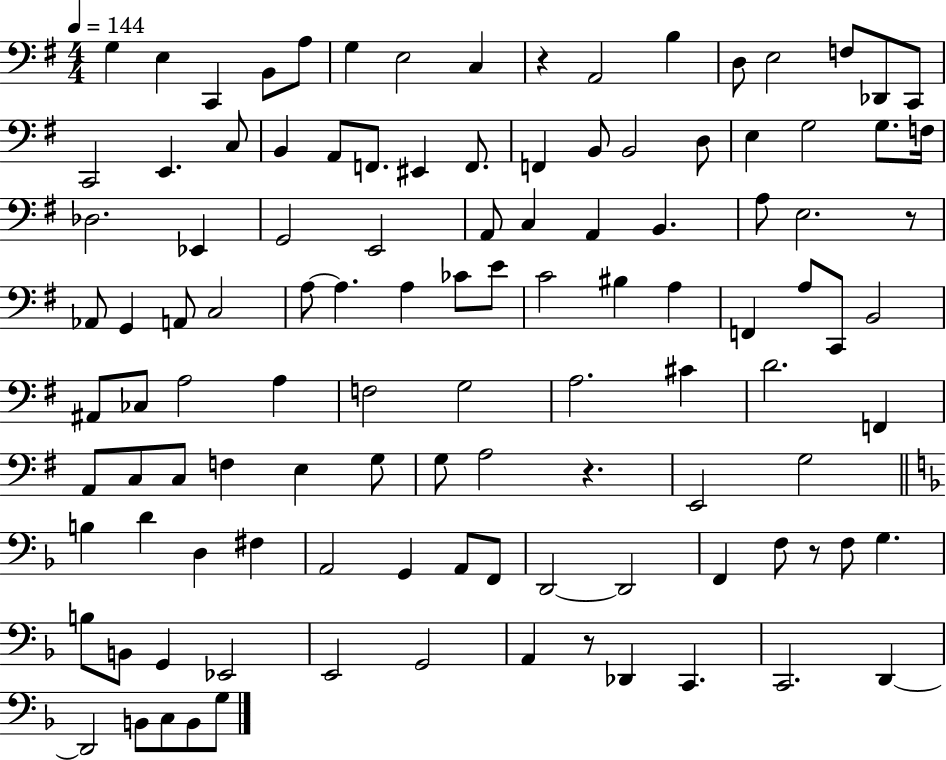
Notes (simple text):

G3/q E3/q C2/q B2/e A3/e G3/q E3/h C3/q R/q A2/h B3/q D3/e E3/h F3/e Db2/e C2/e C2/h E2/q. C3/e B2/q A2/e F2/e. E#2/q F2/e. F2/q B2/e B2/h D3/e E3/q G3/h G3/e. F3/s Db3/h. Eb2/q G2/h E2/h A2/e C3/q A2/q B2/q. A3/e E3/h. R/e Ab2/e G2/q A2/e C3/h A3/e A3/q. A3/q Cb4/e E4/e C4/h B#3/q A3/q F2/q A3/e C2/e B2/h A#2/e Cb3/e A3/h A3/q F3/h G3/h A3/h. C#4/q D4/h. F2/q A2/e C3/e C3/e F3/q E3/q G3/e G3/e A3/h R/q. E2/h G3/h B3/q D4/q D3/q F#3/q A2/h G2/q A2/e F2/e D2/h D2/h F2/q F3/e R/e F3/e G3/q. B3/e B2/e G2/q Eb2/h E2/h G2/h A2/q R/e Db2/q C2/q. C2/h. D2/q D2/h B2/e C3/e B2/e G3/e